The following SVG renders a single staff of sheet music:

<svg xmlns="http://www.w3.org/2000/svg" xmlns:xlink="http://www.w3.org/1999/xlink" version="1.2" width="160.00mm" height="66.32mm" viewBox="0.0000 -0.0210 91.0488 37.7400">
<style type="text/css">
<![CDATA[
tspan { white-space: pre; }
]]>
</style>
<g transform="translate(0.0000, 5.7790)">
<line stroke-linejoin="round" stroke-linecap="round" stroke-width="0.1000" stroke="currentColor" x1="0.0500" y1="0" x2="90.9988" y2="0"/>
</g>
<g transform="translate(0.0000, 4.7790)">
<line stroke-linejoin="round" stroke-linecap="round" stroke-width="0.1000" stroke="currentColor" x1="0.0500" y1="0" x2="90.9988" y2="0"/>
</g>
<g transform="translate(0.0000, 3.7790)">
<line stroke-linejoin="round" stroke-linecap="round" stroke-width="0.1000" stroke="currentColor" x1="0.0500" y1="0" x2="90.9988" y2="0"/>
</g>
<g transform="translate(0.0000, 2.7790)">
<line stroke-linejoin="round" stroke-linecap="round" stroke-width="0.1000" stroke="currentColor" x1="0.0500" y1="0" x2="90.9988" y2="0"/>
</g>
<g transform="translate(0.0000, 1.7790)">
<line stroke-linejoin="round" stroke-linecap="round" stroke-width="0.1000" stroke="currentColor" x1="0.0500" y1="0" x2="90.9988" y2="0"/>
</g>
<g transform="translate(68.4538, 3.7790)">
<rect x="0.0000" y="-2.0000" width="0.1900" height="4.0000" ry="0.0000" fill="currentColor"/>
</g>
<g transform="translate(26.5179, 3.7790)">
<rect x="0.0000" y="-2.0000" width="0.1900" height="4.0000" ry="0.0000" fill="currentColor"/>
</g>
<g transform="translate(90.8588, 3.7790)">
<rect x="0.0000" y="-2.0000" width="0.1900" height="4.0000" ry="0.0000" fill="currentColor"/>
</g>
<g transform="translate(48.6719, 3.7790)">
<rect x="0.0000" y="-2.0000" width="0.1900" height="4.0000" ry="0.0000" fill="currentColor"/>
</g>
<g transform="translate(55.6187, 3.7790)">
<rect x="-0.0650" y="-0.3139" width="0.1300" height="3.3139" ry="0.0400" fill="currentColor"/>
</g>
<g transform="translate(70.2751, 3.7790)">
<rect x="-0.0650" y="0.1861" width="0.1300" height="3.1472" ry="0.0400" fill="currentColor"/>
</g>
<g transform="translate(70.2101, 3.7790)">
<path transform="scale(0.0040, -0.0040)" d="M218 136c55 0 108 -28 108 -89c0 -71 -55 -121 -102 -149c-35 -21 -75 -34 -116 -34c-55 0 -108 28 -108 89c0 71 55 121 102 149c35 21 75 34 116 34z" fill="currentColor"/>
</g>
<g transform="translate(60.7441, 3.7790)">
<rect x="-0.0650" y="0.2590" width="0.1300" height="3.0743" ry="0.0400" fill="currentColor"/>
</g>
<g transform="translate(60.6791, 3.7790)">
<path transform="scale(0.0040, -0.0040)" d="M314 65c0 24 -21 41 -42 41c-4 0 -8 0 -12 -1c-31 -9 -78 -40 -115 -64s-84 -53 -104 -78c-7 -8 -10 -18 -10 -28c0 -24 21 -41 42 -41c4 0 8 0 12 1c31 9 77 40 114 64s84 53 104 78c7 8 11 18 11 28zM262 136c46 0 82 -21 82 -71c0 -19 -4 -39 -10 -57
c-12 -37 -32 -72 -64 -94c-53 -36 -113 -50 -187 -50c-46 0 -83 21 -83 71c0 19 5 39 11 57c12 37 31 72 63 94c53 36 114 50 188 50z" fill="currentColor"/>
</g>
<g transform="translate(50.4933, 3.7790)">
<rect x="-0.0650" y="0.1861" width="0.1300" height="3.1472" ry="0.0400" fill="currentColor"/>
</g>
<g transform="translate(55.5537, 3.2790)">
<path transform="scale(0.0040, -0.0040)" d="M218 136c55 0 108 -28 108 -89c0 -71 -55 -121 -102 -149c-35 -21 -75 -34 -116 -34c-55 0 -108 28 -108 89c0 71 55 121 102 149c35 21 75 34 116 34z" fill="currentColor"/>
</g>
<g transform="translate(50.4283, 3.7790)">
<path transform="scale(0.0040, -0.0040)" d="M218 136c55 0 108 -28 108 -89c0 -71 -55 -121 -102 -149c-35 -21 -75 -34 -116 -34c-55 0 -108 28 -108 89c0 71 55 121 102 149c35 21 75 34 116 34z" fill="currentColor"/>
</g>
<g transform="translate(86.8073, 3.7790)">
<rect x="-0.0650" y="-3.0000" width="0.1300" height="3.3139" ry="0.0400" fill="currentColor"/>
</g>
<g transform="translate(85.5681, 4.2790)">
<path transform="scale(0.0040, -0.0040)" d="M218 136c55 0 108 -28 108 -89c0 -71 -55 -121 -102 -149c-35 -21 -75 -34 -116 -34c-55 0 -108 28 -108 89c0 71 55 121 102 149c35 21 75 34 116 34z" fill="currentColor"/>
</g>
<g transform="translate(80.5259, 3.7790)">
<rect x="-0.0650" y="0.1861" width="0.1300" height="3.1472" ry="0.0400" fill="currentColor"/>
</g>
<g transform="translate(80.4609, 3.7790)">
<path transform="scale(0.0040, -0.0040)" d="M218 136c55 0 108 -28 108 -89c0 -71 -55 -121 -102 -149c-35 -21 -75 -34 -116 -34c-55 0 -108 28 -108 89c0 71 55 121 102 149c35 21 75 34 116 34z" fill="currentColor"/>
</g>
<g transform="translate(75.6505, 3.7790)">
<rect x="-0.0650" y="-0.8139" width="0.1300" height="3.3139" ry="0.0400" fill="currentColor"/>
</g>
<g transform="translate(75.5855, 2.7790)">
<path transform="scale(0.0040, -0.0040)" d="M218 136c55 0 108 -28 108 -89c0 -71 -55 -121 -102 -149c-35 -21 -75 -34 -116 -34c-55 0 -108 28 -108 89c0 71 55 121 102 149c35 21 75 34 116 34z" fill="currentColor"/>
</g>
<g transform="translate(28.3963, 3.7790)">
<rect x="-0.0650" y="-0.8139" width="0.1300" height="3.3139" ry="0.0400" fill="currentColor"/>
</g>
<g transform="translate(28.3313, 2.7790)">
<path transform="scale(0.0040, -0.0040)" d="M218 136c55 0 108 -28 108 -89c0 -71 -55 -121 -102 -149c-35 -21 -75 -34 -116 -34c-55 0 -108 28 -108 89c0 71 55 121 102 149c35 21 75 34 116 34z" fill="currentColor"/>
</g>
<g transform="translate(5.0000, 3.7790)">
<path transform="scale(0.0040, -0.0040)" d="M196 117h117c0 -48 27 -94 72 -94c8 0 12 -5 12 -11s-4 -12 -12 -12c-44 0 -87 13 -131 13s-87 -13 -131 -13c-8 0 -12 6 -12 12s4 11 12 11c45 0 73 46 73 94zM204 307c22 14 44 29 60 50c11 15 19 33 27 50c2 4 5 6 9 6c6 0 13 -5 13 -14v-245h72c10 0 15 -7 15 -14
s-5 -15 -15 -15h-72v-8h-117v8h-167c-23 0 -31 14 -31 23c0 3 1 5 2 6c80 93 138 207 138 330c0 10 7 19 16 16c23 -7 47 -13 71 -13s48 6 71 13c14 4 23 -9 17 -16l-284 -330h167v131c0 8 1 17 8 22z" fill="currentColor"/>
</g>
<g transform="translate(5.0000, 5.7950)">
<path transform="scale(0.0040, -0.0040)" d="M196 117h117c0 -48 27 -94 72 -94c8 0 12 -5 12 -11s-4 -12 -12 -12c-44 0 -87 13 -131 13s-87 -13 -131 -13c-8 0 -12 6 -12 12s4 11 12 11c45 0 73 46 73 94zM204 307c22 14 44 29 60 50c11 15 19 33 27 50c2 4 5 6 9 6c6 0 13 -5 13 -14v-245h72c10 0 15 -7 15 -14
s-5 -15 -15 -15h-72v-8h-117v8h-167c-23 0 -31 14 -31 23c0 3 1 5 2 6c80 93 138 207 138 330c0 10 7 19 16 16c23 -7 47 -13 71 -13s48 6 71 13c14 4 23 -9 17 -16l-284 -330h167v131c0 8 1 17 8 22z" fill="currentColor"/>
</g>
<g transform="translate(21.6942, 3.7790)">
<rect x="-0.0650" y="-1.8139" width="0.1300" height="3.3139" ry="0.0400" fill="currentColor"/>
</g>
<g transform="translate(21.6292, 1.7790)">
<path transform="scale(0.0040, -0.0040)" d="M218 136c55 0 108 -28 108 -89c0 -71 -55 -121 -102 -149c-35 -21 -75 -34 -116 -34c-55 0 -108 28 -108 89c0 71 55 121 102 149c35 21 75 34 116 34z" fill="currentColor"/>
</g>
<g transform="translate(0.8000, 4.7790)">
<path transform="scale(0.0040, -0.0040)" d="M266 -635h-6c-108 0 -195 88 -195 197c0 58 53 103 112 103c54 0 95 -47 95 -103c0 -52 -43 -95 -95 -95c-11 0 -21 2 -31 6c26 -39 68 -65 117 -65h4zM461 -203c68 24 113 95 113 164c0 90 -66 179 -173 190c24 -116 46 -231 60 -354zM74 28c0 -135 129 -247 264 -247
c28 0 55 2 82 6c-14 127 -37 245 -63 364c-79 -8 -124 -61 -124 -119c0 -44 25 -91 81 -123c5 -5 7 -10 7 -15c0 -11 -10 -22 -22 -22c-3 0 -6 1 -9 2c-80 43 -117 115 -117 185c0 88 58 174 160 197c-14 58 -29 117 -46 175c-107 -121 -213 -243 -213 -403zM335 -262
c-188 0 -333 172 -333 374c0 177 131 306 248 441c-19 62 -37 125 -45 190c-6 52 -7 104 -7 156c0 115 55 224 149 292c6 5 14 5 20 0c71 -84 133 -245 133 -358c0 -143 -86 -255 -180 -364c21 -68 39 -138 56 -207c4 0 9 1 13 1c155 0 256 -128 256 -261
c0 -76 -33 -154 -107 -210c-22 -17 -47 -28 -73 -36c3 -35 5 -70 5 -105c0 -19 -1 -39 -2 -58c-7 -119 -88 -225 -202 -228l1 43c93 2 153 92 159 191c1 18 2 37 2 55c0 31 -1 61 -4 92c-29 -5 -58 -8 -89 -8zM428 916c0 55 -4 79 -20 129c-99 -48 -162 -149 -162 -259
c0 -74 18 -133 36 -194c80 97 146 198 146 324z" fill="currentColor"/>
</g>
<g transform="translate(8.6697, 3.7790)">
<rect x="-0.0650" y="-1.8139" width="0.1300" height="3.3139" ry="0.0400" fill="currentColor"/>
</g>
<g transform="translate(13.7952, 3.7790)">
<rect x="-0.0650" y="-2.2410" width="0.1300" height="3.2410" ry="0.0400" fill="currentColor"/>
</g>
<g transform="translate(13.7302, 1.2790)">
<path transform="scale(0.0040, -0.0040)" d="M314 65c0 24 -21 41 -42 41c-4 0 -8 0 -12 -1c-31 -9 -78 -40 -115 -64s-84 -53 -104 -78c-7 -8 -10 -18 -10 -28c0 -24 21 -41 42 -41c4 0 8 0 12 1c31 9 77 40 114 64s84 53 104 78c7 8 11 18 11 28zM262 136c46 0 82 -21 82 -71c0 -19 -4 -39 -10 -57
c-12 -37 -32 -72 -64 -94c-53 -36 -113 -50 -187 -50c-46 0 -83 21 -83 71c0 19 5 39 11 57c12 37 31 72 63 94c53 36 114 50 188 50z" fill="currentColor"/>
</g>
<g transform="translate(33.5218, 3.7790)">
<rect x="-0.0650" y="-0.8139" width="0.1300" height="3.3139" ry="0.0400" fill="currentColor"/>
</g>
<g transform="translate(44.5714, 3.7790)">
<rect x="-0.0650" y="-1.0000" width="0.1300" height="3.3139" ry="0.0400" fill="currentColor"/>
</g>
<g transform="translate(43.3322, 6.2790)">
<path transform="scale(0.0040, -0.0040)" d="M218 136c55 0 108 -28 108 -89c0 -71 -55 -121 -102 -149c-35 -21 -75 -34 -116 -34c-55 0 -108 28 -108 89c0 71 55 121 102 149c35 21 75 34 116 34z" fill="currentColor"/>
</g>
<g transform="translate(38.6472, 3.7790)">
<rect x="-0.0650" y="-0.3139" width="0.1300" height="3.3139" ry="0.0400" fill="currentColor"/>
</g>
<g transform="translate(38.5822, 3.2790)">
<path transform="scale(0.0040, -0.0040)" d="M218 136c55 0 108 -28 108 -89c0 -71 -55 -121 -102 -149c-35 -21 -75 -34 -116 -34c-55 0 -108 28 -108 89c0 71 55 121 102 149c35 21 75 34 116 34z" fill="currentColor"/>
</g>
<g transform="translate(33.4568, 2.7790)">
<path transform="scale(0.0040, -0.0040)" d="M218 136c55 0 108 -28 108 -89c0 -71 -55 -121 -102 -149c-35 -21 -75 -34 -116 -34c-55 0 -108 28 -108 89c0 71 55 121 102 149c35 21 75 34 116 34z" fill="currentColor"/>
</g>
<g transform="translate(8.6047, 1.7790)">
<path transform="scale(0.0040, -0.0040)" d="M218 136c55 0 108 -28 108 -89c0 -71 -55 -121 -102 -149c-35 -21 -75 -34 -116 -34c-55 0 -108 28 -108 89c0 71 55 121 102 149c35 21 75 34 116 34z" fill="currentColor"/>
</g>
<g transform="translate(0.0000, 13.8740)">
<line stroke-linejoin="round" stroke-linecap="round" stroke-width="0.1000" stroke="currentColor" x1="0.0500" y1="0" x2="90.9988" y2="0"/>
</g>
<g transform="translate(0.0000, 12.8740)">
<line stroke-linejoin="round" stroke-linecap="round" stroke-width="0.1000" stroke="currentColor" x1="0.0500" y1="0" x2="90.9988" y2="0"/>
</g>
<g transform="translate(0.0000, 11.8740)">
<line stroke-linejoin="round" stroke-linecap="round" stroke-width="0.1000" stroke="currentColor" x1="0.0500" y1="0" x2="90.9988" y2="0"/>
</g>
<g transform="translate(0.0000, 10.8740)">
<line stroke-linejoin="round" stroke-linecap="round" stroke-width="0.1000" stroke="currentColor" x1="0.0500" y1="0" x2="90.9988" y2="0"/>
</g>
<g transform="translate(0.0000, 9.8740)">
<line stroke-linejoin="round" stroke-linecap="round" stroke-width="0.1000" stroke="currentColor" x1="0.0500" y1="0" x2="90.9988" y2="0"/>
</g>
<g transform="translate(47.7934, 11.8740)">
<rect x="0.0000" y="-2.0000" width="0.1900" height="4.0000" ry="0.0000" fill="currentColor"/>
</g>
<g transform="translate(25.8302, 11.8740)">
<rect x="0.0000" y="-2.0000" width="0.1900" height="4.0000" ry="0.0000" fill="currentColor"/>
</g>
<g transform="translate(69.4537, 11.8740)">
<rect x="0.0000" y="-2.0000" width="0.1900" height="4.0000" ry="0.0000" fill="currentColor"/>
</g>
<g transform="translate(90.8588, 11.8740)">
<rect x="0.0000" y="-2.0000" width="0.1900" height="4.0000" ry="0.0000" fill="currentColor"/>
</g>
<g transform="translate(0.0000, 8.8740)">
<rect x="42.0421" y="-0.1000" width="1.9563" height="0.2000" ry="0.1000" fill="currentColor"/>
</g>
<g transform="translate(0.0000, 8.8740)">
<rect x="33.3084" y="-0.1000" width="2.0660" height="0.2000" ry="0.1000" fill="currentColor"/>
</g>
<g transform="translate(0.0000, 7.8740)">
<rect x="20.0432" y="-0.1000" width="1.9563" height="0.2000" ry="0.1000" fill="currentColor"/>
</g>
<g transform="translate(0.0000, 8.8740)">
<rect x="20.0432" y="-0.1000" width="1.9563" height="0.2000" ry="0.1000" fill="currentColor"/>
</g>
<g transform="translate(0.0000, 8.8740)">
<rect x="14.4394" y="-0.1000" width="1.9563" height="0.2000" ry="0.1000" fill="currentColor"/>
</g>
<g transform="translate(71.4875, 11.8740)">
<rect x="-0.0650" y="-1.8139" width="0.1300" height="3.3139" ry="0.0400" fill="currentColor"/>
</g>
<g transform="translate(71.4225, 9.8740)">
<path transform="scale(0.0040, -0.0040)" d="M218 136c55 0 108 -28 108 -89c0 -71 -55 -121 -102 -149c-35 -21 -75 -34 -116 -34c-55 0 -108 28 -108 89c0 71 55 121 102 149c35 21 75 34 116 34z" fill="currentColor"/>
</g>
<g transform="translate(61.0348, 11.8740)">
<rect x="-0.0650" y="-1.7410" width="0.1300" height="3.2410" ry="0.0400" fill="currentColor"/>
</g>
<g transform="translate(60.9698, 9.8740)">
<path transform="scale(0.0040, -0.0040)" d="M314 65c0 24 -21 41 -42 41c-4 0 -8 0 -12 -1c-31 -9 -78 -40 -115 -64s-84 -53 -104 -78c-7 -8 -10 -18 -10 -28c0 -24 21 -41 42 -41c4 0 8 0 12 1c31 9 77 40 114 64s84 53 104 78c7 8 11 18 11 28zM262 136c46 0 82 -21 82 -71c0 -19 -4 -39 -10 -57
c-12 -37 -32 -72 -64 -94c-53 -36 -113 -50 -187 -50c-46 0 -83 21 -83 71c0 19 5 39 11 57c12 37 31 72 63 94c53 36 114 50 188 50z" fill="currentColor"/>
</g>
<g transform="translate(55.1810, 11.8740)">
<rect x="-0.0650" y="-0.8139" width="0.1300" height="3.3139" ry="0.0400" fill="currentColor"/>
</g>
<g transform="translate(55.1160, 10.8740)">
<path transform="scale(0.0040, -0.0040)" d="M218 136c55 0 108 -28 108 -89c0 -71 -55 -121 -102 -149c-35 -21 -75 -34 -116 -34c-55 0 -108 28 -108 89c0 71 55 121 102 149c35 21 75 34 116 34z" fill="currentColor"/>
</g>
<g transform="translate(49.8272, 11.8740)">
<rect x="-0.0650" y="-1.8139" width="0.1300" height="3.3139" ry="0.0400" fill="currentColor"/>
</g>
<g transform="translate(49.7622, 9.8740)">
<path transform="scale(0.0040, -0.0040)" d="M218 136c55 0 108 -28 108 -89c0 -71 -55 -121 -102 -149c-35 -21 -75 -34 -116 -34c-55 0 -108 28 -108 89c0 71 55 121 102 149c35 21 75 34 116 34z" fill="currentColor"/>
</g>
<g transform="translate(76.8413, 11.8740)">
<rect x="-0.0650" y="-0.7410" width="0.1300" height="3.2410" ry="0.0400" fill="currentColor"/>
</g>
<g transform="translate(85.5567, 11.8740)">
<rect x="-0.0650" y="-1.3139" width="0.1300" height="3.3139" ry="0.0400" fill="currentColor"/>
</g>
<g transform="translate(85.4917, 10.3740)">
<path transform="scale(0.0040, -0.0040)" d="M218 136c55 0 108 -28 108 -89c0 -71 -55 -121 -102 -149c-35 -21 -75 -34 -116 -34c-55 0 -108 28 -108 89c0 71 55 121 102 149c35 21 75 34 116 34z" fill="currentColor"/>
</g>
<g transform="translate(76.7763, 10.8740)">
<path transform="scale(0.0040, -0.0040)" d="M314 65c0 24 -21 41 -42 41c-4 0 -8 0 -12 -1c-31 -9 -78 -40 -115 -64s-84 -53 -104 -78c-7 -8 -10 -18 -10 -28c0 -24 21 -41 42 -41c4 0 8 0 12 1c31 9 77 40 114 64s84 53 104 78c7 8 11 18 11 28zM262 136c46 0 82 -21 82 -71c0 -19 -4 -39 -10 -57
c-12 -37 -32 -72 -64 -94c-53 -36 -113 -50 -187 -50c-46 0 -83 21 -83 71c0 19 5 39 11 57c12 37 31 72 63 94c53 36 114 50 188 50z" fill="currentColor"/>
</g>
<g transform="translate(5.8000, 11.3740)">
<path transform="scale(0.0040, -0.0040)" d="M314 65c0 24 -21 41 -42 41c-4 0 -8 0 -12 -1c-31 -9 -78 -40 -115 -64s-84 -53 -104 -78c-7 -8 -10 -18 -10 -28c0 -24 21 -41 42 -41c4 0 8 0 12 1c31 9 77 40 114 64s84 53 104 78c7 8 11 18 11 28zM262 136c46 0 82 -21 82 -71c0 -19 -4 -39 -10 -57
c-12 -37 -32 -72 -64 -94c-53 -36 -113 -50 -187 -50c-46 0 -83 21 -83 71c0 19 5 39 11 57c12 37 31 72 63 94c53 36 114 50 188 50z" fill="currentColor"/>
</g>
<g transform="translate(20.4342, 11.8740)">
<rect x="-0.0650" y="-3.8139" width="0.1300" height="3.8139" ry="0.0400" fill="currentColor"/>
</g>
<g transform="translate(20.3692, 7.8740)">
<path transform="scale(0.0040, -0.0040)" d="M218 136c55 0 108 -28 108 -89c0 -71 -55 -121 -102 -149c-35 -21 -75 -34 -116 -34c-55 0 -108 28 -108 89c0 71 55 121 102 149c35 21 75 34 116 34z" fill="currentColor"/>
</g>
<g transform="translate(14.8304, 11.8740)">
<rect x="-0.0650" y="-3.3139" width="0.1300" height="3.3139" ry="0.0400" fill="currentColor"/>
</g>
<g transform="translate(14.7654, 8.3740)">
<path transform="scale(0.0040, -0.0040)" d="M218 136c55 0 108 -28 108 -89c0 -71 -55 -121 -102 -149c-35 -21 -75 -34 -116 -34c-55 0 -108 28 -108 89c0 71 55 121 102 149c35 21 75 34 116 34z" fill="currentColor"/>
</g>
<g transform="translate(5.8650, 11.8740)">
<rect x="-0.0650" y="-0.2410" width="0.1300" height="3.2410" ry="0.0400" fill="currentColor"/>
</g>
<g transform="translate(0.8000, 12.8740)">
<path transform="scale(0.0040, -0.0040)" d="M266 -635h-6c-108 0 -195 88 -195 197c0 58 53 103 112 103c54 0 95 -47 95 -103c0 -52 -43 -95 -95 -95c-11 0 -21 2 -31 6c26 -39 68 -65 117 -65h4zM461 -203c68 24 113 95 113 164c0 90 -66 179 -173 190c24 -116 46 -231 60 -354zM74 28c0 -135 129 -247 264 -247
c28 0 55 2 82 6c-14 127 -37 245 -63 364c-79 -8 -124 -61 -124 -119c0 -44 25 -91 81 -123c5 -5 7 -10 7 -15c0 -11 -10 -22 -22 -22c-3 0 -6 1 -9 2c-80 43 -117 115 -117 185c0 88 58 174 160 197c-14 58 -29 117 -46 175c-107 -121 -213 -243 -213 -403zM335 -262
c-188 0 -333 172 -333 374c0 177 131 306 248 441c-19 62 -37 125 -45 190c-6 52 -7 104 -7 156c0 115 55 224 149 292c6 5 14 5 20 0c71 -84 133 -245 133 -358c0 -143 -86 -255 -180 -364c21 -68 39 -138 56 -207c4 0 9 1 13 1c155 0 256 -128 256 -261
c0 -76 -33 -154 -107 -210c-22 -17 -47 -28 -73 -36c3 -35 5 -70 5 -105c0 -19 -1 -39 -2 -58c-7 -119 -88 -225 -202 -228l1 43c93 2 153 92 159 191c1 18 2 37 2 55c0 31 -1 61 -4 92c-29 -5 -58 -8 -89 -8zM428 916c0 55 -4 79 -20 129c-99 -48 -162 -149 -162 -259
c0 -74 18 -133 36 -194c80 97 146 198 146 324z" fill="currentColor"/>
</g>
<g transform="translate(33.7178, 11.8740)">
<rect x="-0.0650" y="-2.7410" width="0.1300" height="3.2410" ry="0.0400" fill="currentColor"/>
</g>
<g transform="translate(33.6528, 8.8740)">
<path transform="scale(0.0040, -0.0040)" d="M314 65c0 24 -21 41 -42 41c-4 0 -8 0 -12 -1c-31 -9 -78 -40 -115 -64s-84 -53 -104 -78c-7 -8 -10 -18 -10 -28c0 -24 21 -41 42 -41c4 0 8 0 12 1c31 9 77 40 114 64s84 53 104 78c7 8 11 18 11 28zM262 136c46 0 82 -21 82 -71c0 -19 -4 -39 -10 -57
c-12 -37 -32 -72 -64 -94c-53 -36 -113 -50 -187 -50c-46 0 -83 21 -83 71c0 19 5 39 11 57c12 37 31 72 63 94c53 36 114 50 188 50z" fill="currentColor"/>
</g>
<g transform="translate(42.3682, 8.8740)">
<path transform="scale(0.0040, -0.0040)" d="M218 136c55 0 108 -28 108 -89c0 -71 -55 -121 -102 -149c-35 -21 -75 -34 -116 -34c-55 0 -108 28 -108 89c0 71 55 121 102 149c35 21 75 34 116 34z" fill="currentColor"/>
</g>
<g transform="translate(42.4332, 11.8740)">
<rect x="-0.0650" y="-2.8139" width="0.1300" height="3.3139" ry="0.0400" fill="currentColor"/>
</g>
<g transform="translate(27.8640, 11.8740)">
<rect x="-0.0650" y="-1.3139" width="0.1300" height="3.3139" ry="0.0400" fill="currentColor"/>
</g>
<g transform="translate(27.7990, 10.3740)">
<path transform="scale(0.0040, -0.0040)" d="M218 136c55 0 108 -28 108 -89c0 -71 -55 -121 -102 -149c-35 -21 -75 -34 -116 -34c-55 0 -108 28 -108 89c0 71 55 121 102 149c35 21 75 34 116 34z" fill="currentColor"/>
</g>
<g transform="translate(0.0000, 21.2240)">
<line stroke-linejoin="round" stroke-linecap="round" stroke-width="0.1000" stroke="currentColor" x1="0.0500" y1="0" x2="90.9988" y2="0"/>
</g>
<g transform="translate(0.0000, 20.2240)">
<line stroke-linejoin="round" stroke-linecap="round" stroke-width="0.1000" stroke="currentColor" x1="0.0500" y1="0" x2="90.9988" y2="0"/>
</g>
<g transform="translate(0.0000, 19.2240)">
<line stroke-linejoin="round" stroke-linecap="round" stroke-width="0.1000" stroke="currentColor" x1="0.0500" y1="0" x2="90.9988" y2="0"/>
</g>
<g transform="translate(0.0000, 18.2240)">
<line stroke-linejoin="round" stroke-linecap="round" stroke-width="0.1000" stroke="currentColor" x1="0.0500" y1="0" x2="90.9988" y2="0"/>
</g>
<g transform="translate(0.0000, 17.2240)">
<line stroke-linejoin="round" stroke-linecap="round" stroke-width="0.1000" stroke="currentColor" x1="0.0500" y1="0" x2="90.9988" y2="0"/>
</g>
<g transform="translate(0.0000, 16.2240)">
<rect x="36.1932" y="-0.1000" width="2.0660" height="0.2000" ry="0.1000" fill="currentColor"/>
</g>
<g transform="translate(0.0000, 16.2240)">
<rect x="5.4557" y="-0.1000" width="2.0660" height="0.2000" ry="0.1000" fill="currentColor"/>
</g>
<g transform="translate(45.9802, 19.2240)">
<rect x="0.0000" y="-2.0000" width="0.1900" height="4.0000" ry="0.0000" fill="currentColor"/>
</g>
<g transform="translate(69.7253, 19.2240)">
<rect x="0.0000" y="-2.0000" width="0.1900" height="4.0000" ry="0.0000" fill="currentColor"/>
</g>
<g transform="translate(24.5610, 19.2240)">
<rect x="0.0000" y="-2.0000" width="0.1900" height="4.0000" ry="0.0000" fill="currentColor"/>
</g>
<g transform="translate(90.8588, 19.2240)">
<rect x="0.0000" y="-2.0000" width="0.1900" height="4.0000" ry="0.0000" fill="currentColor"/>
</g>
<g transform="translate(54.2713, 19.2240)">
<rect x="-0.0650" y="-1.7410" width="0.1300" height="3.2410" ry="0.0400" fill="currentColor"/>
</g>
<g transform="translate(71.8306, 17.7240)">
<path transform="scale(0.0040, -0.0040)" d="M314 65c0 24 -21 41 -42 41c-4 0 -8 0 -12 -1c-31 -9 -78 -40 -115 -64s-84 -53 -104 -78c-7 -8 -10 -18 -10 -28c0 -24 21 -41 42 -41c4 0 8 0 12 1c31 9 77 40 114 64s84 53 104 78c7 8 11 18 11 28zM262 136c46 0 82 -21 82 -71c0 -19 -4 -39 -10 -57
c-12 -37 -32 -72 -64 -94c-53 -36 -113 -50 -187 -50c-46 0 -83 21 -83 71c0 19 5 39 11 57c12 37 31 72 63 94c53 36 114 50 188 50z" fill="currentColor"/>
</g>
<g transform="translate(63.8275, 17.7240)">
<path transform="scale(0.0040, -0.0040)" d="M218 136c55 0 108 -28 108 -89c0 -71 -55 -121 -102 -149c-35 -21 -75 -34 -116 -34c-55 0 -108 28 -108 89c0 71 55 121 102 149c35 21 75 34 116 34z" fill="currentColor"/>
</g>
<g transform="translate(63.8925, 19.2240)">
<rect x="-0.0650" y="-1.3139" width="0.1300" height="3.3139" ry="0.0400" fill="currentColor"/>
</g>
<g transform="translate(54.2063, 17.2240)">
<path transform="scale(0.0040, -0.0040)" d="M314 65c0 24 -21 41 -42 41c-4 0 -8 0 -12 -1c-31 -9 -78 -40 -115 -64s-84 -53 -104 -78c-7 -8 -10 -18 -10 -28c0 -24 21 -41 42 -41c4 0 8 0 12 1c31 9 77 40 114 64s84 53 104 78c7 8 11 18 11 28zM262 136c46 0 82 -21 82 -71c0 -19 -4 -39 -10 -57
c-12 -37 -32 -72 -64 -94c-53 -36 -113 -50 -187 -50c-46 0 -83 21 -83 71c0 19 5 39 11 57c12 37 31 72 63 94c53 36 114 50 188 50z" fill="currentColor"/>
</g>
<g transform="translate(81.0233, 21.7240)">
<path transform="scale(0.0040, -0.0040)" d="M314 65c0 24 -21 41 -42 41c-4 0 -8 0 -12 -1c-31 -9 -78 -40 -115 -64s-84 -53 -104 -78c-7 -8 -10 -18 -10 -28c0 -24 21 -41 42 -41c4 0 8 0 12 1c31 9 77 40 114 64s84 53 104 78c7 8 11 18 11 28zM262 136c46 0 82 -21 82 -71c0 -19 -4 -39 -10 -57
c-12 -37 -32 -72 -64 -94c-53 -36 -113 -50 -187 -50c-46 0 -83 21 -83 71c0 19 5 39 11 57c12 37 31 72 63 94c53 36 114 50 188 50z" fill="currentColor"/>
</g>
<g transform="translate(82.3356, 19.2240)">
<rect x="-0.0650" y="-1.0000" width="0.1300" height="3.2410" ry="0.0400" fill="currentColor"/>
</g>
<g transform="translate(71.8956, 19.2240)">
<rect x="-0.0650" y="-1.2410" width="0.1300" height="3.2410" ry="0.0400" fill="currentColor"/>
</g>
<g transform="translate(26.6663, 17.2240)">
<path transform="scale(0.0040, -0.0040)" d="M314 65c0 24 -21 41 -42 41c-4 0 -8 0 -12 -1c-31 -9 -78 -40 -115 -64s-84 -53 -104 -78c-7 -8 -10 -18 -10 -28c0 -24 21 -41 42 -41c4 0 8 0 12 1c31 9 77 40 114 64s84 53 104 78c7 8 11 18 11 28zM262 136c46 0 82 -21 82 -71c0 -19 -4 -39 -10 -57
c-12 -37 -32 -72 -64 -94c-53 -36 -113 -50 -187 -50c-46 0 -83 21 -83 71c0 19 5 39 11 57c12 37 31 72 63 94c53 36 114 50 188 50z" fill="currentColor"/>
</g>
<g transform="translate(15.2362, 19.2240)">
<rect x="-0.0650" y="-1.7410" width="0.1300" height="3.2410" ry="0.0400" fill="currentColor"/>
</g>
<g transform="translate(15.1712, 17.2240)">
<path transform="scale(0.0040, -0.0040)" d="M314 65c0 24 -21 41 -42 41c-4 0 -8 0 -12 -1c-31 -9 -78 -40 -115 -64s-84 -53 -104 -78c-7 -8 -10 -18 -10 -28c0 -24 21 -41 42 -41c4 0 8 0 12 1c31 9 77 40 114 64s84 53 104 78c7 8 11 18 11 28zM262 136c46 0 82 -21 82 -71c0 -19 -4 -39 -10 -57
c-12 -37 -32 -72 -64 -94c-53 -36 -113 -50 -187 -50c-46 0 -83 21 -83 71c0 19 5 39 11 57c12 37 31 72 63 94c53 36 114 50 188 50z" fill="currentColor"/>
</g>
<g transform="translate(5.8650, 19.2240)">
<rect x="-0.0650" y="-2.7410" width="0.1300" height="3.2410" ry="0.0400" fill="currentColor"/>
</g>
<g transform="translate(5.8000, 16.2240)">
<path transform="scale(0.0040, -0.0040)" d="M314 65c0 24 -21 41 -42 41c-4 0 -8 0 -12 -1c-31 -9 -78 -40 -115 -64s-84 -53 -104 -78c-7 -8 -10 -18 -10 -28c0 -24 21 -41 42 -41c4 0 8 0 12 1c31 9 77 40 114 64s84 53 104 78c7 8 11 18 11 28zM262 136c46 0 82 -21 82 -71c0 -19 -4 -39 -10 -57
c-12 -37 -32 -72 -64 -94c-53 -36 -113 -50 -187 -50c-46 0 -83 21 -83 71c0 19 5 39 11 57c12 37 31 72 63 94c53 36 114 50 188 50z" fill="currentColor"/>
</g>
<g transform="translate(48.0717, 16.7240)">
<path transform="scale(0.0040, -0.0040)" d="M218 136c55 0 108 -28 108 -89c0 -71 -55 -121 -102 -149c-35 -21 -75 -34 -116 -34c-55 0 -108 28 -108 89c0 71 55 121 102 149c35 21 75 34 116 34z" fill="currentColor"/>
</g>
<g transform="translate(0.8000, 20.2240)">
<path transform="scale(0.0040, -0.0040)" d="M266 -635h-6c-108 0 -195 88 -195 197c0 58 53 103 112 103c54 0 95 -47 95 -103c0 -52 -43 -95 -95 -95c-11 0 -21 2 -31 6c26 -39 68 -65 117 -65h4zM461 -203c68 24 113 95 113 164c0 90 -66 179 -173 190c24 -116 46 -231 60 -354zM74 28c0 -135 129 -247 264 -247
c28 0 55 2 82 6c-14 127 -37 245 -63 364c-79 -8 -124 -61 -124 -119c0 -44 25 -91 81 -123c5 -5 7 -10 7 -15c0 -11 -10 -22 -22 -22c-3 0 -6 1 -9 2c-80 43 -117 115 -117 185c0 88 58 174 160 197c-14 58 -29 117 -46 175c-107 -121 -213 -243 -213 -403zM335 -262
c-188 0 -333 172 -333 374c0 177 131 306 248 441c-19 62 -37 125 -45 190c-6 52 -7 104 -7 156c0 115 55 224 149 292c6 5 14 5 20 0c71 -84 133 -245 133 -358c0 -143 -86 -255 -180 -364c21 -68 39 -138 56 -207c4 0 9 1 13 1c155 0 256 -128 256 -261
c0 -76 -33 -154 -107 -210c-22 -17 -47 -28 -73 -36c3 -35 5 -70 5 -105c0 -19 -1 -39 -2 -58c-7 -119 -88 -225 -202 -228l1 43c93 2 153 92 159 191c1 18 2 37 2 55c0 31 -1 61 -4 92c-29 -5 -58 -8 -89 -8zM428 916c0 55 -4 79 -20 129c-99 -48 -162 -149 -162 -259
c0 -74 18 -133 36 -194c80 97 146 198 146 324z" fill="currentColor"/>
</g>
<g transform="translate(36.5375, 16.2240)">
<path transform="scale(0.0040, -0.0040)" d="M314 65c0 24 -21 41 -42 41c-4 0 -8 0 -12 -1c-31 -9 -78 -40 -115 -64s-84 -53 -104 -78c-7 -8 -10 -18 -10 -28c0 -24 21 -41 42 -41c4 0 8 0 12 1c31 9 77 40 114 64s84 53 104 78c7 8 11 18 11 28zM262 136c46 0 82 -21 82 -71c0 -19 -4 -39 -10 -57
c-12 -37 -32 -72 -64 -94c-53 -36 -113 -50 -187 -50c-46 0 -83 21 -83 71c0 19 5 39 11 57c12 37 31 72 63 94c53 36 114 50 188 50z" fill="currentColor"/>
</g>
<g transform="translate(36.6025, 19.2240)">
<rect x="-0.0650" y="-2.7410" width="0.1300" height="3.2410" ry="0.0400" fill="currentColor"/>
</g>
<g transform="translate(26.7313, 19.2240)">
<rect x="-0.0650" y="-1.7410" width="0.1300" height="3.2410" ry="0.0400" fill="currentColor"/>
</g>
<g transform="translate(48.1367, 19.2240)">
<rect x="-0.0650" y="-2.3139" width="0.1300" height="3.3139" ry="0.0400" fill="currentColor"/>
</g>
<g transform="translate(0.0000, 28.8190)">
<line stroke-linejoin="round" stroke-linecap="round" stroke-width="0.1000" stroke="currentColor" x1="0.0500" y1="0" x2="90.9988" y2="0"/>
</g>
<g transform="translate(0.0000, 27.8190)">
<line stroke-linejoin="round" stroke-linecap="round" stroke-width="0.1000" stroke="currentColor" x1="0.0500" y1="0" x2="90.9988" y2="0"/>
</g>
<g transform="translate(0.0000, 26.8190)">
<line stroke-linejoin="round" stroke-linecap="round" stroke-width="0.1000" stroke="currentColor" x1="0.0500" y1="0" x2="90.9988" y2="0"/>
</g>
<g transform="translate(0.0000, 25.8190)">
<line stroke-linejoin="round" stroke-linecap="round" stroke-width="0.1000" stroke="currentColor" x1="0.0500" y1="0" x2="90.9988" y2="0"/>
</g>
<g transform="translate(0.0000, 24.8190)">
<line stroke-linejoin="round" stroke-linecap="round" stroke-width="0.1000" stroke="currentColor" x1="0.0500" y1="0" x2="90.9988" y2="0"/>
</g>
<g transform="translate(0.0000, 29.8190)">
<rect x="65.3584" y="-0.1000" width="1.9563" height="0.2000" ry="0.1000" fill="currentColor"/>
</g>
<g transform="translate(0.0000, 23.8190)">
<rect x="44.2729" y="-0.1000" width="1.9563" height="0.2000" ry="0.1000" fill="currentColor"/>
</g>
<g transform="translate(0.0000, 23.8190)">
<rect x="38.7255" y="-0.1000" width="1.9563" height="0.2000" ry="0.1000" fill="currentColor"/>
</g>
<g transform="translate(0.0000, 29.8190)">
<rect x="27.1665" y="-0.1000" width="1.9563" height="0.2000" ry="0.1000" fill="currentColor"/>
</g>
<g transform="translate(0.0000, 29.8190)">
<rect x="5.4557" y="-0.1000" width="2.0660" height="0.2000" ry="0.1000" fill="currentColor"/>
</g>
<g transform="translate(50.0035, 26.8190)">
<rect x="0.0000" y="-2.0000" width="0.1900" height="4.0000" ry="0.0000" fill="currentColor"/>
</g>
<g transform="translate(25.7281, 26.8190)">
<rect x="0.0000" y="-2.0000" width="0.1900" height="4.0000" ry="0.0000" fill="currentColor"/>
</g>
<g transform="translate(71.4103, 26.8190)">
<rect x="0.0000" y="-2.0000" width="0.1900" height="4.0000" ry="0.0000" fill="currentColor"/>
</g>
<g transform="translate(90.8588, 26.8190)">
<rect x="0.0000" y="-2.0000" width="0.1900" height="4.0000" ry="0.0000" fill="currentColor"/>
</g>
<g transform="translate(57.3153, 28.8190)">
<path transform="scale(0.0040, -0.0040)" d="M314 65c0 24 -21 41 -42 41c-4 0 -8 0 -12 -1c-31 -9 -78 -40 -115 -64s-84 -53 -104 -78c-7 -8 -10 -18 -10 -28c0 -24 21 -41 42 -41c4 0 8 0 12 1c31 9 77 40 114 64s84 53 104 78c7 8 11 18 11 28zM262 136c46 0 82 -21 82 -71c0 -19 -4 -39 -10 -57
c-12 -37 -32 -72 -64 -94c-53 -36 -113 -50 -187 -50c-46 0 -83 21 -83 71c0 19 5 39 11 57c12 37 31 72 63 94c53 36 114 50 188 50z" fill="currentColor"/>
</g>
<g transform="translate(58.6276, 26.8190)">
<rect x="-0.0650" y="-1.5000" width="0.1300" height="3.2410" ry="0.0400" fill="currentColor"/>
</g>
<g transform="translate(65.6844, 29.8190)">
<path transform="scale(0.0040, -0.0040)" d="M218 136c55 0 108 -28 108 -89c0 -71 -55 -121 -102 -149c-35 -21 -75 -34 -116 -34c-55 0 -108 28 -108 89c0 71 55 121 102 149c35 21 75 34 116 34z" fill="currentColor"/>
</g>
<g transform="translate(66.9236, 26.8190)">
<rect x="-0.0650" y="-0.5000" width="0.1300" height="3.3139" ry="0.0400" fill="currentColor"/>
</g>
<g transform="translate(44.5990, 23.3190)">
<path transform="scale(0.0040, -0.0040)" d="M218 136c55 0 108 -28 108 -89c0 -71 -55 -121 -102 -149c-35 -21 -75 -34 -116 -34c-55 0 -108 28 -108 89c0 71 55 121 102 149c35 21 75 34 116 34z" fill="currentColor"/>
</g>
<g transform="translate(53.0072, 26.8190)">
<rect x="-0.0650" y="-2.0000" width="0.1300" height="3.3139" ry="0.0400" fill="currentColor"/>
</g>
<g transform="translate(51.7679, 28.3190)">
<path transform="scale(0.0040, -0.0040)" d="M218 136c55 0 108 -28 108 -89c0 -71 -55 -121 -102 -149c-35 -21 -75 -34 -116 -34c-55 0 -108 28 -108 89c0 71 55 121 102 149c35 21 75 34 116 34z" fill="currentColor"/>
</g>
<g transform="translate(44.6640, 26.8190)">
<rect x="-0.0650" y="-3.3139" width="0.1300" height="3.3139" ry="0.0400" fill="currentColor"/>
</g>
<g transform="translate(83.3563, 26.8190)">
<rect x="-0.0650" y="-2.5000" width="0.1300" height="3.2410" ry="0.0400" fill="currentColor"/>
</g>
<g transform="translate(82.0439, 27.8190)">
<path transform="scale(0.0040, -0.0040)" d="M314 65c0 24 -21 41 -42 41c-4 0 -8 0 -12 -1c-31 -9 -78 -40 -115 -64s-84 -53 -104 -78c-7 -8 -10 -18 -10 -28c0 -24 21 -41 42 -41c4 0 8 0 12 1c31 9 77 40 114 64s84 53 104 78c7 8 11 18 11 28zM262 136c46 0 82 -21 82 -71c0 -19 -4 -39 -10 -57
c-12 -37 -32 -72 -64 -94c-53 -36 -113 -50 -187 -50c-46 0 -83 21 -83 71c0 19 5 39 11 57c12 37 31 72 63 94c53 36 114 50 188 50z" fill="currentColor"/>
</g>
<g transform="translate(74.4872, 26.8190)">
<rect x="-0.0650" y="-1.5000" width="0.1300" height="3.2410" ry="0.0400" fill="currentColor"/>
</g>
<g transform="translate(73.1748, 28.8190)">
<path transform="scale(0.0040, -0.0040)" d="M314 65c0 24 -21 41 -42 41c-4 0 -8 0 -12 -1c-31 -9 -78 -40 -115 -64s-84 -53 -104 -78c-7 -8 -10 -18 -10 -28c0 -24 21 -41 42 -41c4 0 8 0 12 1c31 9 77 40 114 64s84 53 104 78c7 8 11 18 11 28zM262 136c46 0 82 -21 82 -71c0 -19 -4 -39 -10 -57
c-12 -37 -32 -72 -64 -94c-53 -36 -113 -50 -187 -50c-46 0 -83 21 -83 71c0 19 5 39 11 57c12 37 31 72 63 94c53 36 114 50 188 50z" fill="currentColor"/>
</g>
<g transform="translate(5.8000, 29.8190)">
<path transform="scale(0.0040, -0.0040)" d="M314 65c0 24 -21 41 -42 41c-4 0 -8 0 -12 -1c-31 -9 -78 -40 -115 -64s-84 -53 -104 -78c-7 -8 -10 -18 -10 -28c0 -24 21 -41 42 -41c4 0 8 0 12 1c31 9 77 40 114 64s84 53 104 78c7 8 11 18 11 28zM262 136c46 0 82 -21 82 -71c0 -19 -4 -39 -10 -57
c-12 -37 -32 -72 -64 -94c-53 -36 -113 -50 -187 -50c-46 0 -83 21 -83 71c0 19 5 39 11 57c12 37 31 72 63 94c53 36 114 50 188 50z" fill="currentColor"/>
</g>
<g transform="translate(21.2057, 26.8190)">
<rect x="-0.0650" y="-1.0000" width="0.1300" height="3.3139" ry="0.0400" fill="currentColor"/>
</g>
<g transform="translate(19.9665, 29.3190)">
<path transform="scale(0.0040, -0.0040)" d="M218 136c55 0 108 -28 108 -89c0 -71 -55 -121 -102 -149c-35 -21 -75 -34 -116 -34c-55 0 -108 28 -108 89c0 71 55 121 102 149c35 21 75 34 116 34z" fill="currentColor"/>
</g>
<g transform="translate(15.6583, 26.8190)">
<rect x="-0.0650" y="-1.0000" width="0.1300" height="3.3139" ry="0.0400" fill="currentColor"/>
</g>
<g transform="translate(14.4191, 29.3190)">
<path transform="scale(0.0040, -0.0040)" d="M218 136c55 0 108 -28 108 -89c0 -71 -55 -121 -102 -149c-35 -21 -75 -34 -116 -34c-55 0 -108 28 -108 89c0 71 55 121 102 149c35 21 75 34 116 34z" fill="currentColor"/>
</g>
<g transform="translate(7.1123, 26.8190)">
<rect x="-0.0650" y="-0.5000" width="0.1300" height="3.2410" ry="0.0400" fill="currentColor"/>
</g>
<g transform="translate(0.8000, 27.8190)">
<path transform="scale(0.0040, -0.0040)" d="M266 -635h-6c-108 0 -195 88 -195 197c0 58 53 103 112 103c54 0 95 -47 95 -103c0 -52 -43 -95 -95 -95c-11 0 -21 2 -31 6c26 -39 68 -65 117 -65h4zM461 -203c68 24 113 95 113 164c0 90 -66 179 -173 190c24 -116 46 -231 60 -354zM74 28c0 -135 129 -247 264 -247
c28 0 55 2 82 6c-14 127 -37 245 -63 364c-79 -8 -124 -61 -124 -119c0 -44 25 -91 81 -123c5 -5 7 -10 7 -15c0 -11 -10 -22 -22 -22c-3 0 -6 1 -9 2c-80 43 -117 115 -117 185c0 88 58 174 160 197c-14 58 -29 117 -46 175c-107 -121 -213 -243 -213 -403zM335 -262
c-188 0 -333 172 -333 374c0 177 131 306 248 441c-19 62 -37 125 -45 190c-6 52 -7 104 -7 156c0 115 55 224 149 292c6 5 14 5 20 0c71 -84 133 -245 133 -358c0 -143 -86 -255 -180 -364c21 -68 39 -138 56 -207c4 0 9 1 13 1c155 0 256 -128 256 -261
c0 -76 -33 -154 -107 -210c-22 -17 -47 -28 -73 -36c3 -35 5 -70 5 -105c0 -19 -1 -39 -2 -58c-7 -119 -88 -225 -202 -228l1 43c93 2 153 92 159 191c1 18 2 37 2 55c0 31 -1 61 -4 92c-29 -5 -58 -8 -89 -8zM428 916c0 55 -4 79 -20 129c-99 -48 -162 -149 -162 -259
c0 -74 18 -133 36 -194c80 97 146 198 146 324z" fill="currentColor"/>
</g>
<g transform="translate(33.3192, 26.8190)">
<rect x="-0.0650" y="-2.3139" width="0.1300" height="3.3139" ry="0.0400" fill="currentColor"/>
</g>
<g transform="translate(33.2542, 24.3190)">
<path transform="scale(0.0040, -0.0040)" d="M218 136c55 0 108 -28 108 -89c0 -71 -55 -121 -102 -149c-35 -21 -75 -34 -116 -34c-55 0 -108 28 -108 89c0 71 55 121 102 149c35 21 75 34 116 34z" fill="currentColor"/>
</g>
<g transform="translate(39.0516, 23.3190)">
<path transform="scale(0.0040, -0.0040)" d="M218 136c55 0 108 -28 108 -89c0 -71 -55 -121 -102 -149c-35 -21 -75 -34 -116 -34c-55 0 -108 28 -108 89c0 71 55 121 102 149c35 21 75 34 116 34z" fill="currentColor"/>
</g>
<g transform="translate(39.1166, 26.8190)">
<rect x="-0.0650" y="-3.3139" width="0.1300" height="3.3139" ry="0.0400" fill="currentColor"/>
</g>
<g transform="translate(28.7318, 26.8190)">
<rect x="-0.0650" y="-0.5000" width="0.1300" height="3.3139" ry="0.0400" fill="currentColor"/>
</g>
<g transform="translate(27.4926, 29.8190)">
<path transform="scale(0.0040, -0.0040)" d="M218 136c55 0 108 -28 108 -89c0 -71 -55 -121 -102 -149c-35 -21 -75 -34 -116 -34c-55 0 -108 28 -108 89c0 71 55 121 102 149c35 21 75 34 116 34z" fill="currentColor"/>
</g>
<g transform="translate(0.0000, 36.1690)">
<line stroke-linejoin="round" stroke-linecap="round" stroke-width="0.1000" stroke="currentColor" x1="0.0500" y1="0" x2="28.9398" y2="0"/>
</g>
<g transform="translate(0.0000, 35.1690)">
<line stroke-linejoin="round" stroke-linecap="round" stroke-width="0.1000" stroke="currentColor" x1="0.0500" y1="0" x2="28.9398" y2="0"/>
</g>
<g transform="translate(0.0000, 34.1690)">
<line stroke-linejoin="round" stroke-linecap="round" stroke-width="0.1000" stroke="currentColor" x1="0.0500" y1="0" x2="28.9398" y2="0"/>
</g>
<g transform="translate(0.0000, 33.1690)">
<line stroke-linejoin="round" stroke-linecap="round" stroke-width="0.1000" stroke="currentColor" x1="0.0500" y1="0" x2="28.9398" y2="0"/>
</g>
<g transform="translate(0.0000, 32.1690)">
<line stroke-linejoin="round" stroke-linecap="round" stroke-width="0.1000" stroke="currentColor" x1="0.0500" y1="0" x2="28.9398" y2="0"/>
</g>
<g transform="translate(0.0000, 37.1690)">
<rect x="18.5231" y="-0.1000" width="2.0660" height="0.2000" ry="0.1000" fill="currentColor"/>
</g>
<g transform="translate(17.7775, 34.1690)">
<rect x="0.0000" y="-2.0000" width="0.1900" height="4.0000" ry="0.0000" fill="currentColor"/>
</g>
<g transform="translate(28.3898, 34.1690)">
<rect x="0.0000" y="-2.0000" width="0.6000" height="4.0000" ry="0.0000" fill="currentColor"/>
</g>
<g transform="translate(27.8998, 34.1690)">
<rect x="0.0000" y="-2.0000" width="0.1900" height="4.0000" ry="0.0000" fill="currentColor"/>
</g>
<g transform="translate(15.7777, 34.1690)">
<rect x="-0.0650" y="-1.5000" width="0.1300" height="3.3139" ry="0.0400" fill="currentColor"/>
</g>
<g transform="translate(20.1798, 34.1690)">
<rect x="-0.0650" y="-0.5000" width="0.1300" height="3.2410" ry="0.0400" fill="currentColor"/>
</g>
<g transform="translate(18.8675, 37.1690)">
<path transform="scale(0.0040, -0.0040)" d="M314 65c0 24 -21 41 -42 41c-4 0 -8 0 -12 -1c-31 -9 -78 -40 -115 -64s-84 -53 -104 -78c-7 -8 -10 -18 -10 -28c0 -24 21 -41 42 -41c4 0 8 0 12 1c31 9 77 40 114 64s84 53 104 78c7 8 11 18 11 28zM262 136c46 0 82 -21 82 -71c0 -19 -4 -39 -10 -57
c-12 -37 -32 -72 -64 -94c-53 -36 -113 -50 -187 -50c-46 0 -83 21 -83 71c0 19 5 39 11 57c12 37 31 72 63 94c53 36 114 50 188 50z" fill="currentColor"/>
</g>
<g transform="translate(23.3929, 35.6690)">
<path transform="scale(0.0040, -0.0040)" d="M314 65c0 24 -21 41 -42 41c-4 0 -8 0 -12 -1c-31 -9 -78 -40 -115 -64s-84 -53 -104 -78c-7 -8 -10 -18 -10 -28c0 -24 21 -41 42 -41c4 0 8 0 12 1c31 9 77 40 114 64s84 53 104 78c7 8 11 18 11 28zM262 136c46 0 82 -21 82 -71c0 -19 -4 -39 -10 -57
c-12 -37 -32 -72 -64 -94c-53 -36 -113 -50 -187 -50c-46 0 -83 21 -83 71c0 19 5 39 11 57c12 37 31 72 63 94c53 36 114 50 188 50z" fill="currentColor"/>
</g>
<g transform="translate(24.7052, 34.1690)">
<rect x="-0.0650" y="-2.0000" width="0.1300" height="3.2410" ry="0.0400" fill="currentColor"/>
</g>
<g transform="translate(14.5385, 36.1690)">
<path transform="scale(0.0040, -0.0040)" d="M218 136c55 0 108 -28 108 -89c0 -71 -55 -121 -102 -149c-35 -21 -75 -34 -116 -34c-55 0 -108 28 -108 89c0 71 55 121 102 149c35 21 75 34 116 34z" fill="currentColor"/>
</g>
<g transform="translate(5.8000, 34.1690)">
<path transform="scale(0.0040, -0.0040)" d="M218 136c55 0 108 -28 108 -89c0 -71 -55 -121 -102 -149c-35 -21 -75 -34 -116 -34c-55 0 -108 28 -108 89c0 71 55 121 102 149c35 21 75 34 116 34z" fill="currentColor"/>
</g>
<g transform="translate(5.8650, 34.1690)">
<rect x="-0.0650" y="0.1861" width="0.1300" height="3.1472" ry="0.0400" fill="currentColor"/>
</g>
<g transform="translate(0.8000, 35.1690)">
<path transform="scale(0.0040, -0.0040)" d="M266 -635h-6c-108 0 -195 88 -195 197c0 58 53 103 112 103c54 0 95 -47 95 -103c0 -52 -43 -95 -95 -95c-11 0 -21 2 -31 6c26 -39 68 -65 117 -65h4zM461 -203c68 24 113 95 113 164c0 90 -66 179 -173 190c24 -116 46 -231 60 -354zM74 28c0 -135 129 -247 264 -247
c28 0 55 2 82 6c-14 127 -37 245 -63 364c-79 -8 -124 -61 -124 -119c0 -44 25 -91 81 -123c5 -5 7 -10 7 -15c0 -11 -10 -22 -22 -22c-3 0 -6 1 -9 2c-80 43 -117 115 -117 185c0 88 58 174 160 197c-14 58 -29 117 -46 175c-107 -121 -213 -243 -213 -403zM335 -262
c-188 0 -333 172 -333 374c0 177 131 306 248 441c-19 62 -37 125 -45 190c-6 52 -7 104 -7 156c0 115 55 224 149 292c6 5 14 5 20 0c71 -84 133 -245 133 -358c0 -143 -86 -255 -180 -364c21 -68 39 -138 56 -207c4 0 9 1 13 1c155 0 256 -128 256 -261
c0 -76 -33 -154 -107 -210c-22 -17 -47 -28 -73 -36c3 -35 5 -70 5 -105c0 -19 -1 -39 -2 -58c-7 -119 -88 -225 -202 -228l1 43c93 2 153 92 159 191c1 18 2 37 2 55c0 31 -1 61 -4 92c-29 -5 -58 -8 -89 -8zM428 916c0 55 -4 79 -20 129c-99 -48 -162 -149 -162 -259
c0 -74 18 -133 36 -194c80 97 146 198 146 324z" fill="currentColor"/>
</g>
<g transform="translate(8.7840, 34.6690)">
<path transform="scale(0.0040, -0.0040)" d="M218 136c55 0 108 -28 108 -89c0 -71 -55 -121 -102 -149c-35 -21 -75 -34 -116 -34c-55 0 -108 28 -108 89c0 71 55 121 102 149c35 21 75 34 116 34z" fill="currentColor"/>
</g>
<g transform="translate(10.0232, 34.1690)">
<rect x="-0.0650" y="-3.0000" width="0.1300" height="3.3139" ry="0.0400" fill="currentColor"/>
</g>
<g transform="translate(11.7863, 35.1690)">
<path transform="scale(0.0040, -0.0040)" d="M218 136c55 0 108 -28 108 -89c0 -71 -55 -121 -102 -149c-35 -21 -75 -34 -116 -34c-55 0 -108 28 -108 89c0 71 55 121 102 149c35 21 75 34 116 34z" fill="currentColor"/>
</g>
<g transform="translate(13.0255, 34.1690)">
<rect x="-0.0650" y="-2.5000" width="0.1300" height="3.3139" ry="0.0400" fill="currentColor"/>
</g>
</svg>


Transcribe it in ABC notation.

X:1
T:
M:4/4
L:1/8
K:C
f2 g4 f2 | d2 d2 c2 D2 | B2 c2 B4 | B2 d2 B2 A2 |
c4 b2 c'2 | e2 a4 a2 | f2 d2 f4 | f2 d4 e2 |
a4 f4 | f4 a4 | g2 f4 e2 | e4 D4 |
C4 D2 D2 | C2 g2 b2 b2 | F2 E4 C2 | E4 G4 |
B2 A2 G2 E2 | C4 F4 |]